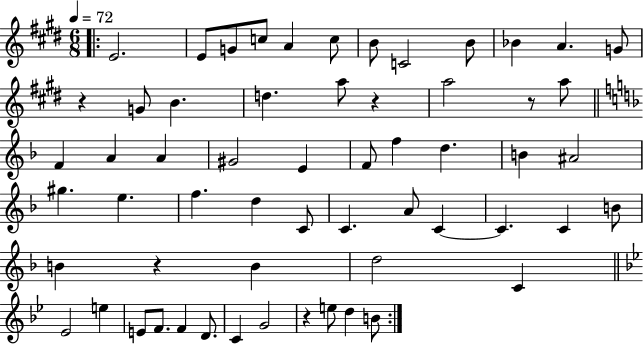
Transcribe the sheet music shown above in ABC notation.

X:1
T:
M:6/8
L:1/8
Q:1/4=72
K:E
|: E6 | E =G =c A2 =c | B =C4 B | _B2 A3 =G |
z2 =G B3 | =d3 a z2 | a4 z a ||
K:F
F2 A2 A2 | ^G4 E2 | F f2 d3 | =B2 ^A4 |
^g3 e3 | f3 d2 C | C3 A C2- | C3 C2 =B |
=B2 z2 =B2 | d4 C2 ||
K:Gm
E4 =e2 | =E F3/2 F2 D3/2 | C2 G4 | z2 =e d2 =B :|